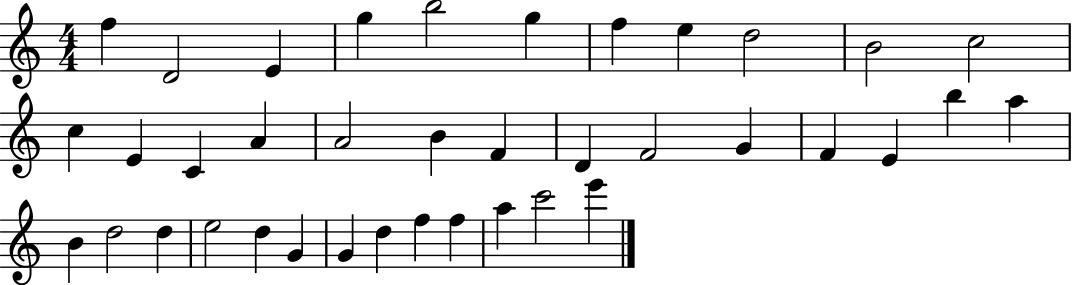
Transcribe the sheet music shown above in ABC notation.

X:1
T:
M:4/4
L:1/8
K:C
f2 D4 E2 | g2 b4 g2 | f2 e2 d4 | B4 c4 |
c2 E2 C2 A2 | A4 B2 F2 | D2 F4 G2 | F2 E2 b2 a2 |
B2 d4 d2 | e4 d2 G2 | G2 d2 f2 f2 | a2 c'4 e'2 |]